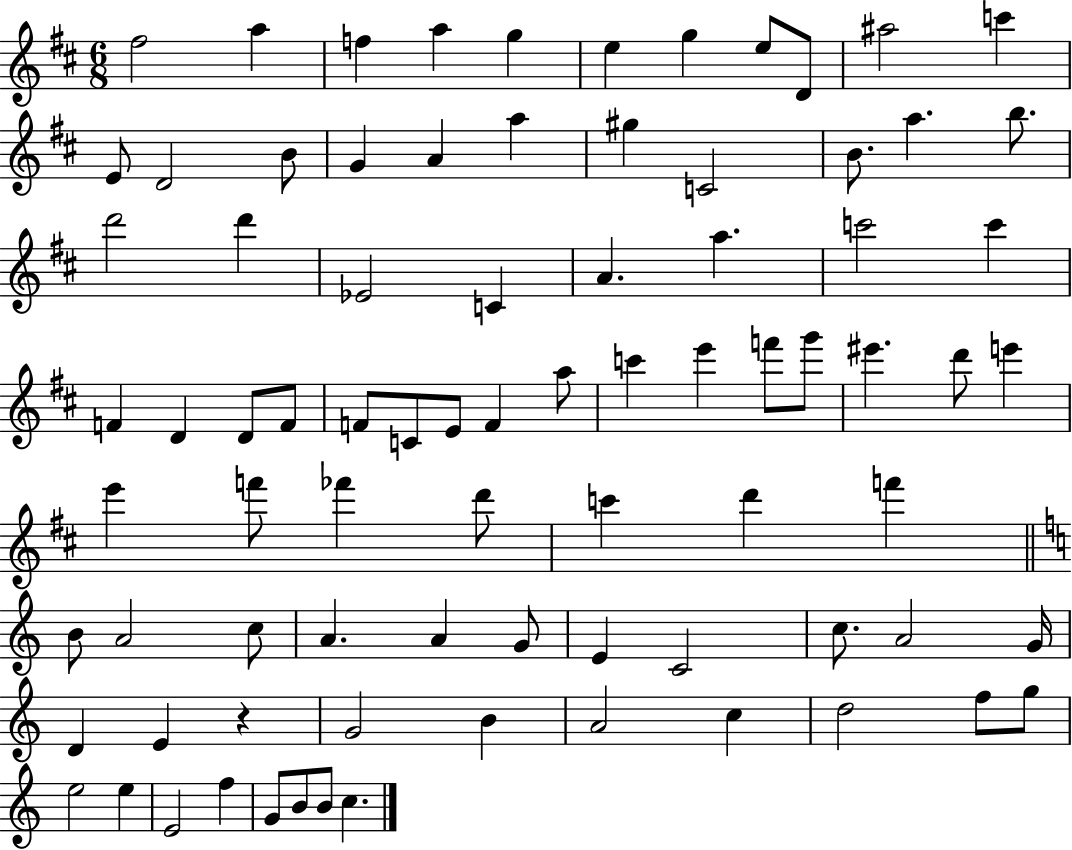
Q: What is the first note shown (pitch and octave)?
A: F#5